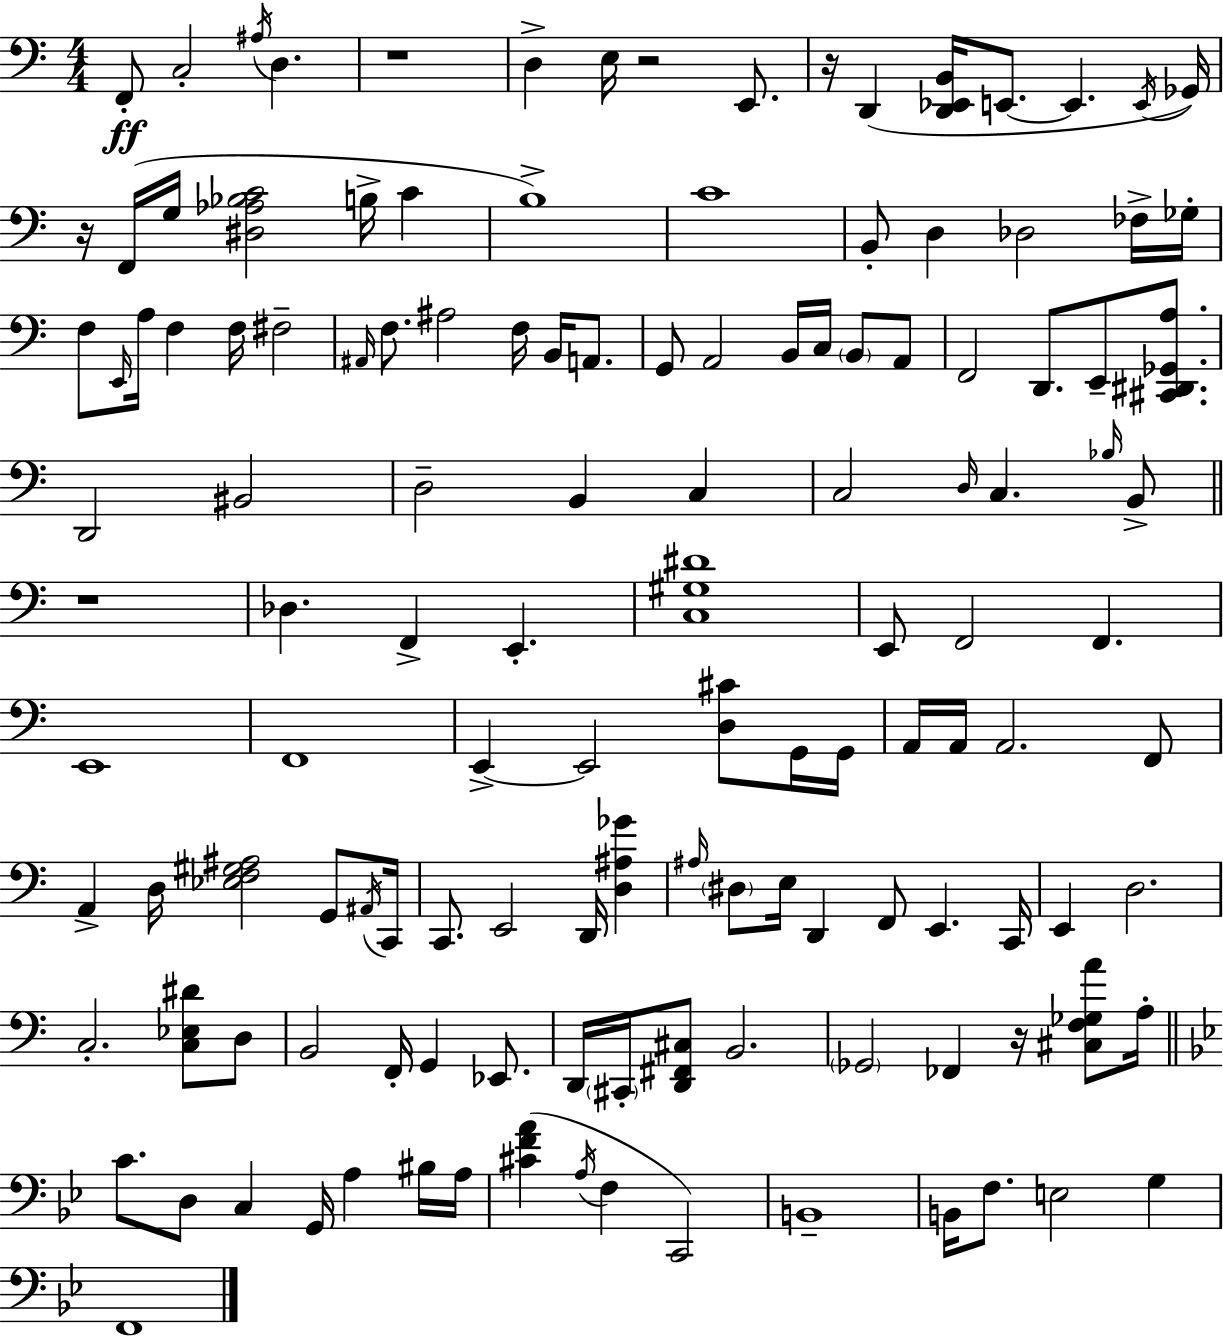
F2/e C3/h {A#3/s} D3/q. R/w D3/q E3/s R/h E2/e. R/s D2/q [D2,Eb2,B2]/s E2/e. E2/q. {E2/s} Gb2/s R/s F2/s G3/s [D#3,Ab3,Bb3,C4]/h B3/s C4/q B3/w C4/w B2/e D3/q Db3/h Fb3/s Gb3/s F3/e {E2/s} A3/s F3/q F3/s F#3/h {A#2/s} F3/e. A#3/h F3/s B2/s A2/e. G2/e A2/h B2/s C3/s B2/e A2/e F2/h D2/e. E2/e [C#2,D#2,Gb2,A3]/e. D2/h B#2/h D3/h B2/q C3/q C3/h {D3/s} C3/q. {Bb3/s} B2/e R/w Db3/q. F2/q E2/q. [C3,G#3,D#4]/w E2/e F2/h F2/q. E2/w F2/w E2/q E2/h [D3,C#4]/e G2/s G2/s A2/s A2/s A2/h. F2/e A2/q D3/s [Eb3,F3,G#3,A#3]/h G2/e {A#2/s} C2/s C2/e. E2/h D2/s [D3,A#3,Gb4]/q {A#3/s} D#3/e E3/s D2/q F2/e E2/q. C2/s E2/q D3/h. C3/h. [C3,Eb3,D#4]/e D3/e B2/h F2/s G2/q Eb2/e. D2/s C#2/s [D2,F#2,C#3]/e B2/h. Gb2/h Fb2/q R/s [C#3,F3,Gb3,A4]/e A3/s C4/e. D3/e C3/q G2/s A3/q B#3/s A3/s [C#4,F4,A4]/q {A3/s} F3/q C2/h B2/w B2/s F3/e. E3/h G3/q F2/w